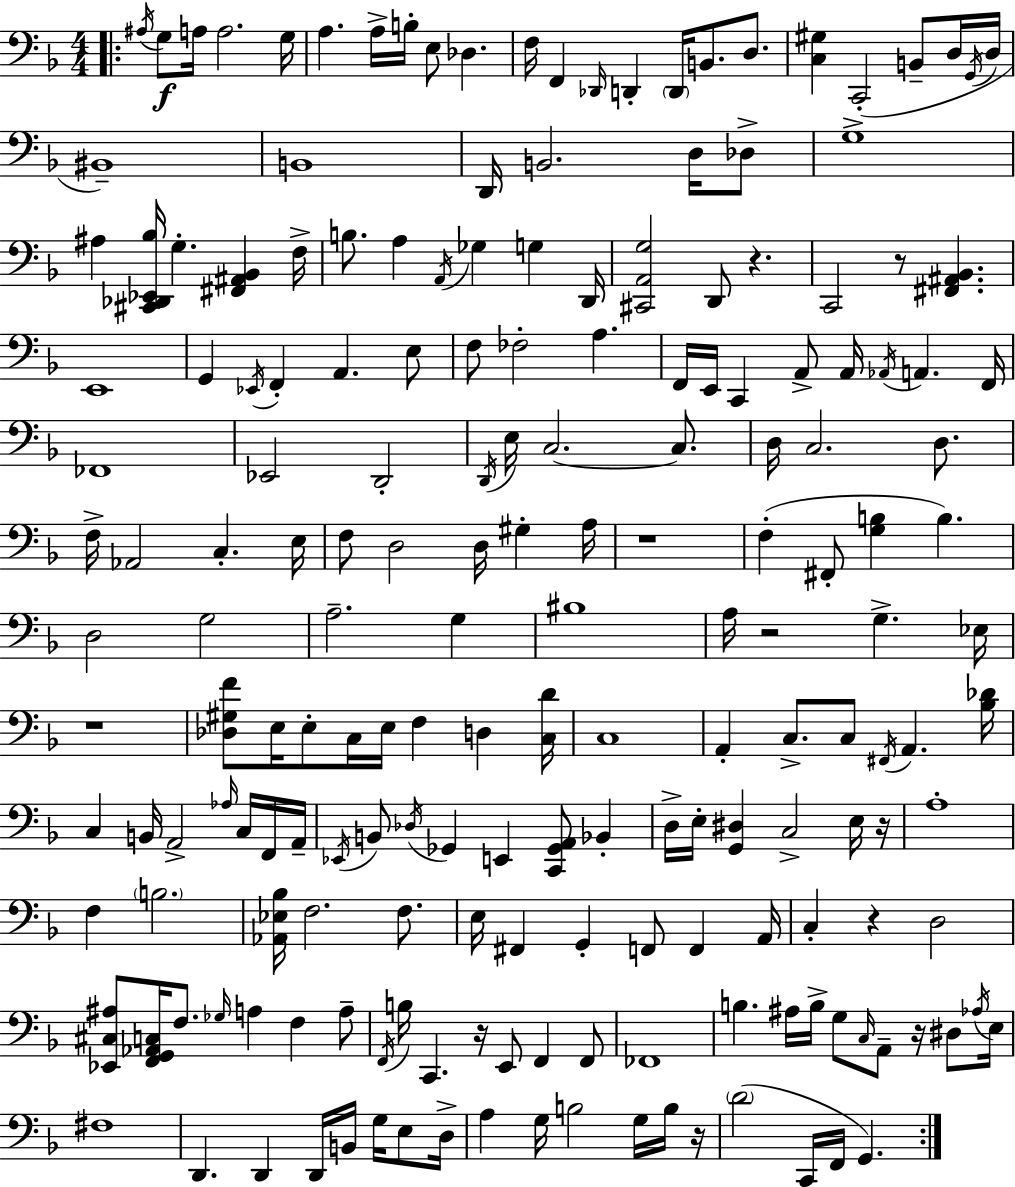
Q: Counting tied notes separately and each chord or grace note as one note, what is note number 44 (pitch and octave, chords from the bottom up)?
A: C2